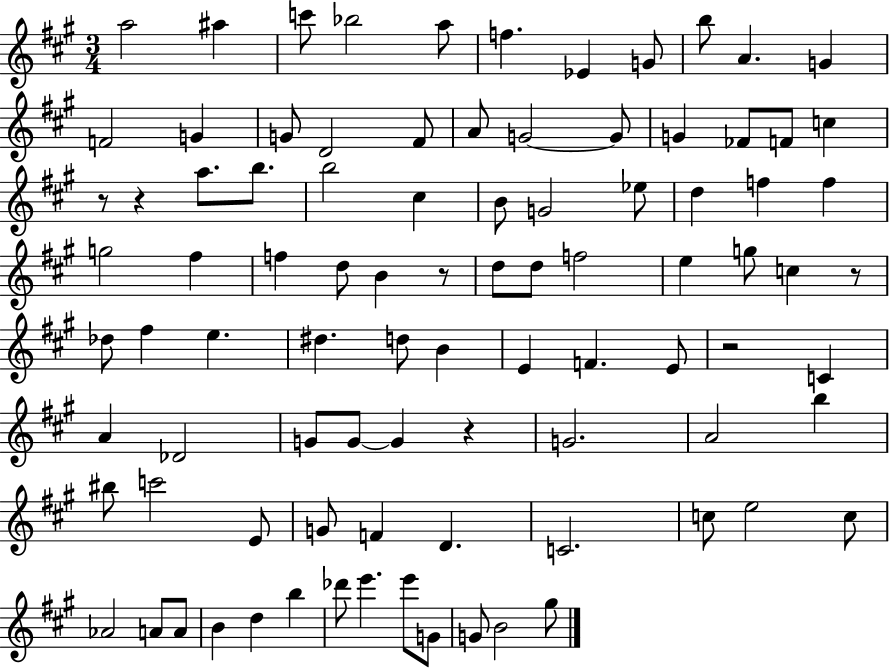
A5/h A#5/q C6/e Bb5/h A5/e F5/q. Eb4/q G4/e B5/e A4/q. G4/q F4/h G4/q G4/e D4/h F#4/e A4/e G4/h G4/e G4/q Fb4/e F4/e C5/q R/e R/q A5/e. B5/e. B5/h C#5/q B4/e G4/h Eb5/e D5/q F5/q F5/q G5/h F#5/q F5/q D5/e B4/q R/e D5/e D5/e F5/h E5/q G5/e C5/q R/e Db5/e F#5/q E5/q. D#5/q. D5/e B4/q E4/q F4/q. E4/e R/h C4/q A4/q Db4/h G4/e G4/e G4/q R/q G4/h. A4/h B5/q B#5/e C6/h E4/e G4/e F4/q D4/q. C4/h. C5/e E5/h C5/e Ab4/h A4/e A4/e B4/q D5/q B5/q Db6/e E6/q. E6/e G4/e G4/e B4/h G#5/e